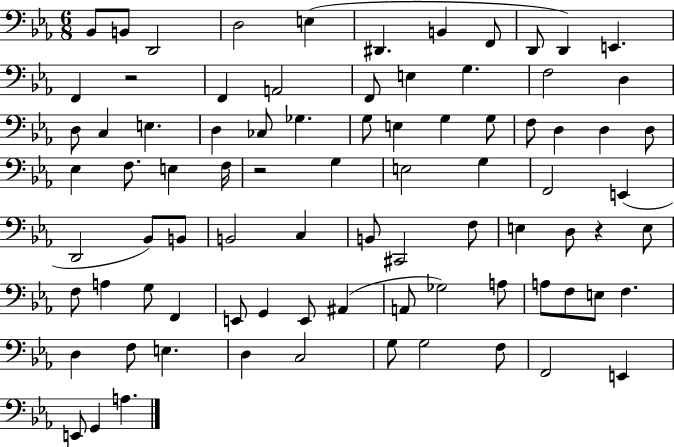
{
  \clef bass
  \numericTimeSignature
  \time 6/8
  \key ees \major
  bes,8 b,8 d,2 | d2 e4( | dis,4. b,4 f,8 | d,8 d,4) e,4. | \break f,4 r2 | f,4 a,2 | f,8 e4 g4. | f2 d4 | \break d8 c4 e4. | d4 ces8 ges4. | g8 e4 g4 g8 | f8 d4 d4 d8 | \break ees4 f8. e4 f16 | r2 g4 | e2 g4 | f,2 e,4( | \break d,2 bes,8) b,8 | b,2 c4 | b,8 cis,2 f8 | e4 d8 r4 e8 | \break f8 a4 g8 f,4 | e,8 g,4 e,8 ais,4( | a,8 ges2) a8 | a8 f8 e8 f4. | \break d4 f8 e4. | d4 c2 | g8 g2 f8 | f,2 e,4 | \break e,8 g,4 a4. | \bar "|."
}